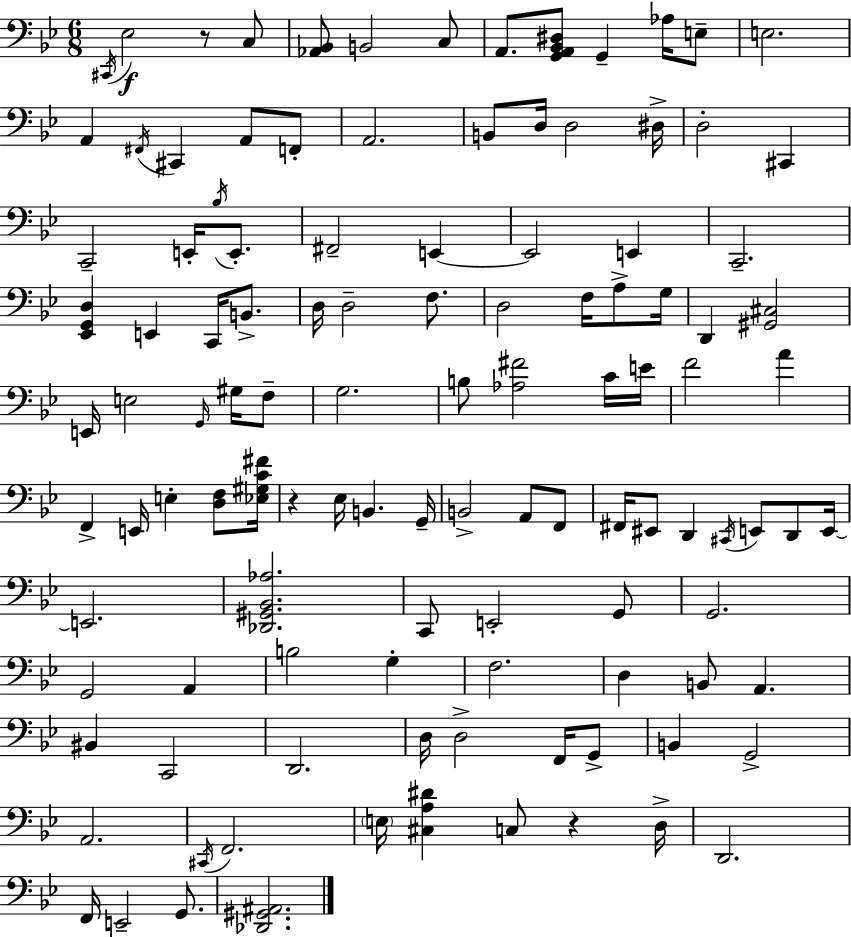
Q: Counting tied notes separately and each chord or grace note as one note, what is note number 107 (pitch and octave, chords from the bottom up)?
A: D2